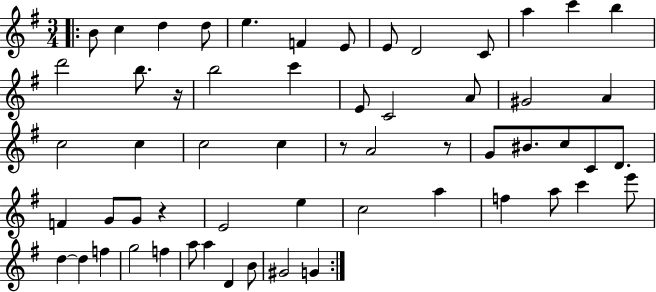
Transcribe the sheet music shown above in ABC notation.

X:1
T:
M:3/4
L:1/8
K:G
|: B c2 d2 d | e3 =F2 E | E D4 C | a2 c'2 b2 |
d'4 b3/2 z/2 | b4 c'2 | E C4 A | ^G4 A2 |
c4 c2 | c4 c2 | z A4 z | G ^B3/2 c C D3/2 |
=F2 G G z2 | E4 e2 | c4 a2 | =f2 a c'2 e' |
d2- d2 =f2 | g4 =f2 | a a2 D2 B | ^G4 =G2 :|